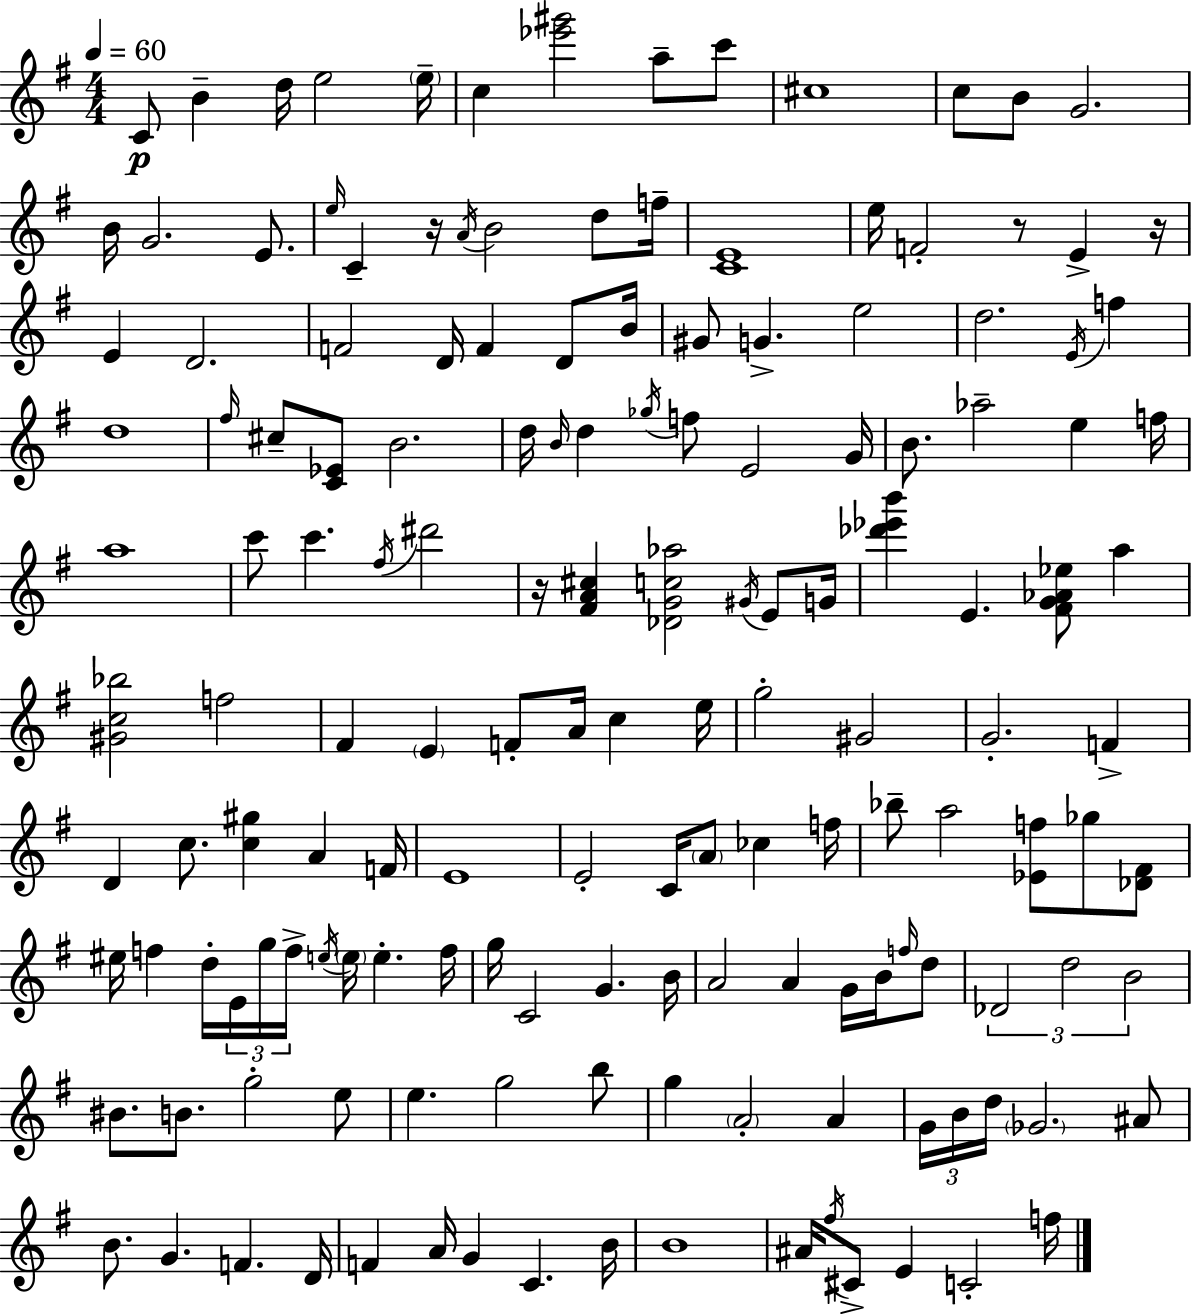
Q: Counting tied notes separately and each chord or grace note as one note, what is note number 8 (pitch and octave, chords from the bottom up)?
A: A5